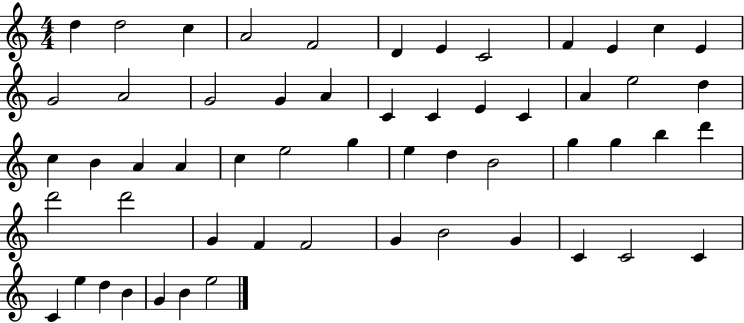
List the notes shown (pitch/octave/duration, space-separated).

D5/q D5/h C5/q A4/h F4/h D4/q E4/q C4/h F4/q E4/q C5/q E4/q G4/h A4/h G4/h G4/q A4/q C4/q C4/q E4/q C4/q A4/q E5/h D5/q C5/q B4/q A4/q A4/q C5/q E5/h G5/q E5/q D5/q B4/h G5/q G5/q B5/q D6/q D6/h D6/h G4/q F4/q F4/h G4/q B4/h G4/q C4/q C4/h C4/q C4/q E5/q D5/q B4/q G4/q B4/q E5/h